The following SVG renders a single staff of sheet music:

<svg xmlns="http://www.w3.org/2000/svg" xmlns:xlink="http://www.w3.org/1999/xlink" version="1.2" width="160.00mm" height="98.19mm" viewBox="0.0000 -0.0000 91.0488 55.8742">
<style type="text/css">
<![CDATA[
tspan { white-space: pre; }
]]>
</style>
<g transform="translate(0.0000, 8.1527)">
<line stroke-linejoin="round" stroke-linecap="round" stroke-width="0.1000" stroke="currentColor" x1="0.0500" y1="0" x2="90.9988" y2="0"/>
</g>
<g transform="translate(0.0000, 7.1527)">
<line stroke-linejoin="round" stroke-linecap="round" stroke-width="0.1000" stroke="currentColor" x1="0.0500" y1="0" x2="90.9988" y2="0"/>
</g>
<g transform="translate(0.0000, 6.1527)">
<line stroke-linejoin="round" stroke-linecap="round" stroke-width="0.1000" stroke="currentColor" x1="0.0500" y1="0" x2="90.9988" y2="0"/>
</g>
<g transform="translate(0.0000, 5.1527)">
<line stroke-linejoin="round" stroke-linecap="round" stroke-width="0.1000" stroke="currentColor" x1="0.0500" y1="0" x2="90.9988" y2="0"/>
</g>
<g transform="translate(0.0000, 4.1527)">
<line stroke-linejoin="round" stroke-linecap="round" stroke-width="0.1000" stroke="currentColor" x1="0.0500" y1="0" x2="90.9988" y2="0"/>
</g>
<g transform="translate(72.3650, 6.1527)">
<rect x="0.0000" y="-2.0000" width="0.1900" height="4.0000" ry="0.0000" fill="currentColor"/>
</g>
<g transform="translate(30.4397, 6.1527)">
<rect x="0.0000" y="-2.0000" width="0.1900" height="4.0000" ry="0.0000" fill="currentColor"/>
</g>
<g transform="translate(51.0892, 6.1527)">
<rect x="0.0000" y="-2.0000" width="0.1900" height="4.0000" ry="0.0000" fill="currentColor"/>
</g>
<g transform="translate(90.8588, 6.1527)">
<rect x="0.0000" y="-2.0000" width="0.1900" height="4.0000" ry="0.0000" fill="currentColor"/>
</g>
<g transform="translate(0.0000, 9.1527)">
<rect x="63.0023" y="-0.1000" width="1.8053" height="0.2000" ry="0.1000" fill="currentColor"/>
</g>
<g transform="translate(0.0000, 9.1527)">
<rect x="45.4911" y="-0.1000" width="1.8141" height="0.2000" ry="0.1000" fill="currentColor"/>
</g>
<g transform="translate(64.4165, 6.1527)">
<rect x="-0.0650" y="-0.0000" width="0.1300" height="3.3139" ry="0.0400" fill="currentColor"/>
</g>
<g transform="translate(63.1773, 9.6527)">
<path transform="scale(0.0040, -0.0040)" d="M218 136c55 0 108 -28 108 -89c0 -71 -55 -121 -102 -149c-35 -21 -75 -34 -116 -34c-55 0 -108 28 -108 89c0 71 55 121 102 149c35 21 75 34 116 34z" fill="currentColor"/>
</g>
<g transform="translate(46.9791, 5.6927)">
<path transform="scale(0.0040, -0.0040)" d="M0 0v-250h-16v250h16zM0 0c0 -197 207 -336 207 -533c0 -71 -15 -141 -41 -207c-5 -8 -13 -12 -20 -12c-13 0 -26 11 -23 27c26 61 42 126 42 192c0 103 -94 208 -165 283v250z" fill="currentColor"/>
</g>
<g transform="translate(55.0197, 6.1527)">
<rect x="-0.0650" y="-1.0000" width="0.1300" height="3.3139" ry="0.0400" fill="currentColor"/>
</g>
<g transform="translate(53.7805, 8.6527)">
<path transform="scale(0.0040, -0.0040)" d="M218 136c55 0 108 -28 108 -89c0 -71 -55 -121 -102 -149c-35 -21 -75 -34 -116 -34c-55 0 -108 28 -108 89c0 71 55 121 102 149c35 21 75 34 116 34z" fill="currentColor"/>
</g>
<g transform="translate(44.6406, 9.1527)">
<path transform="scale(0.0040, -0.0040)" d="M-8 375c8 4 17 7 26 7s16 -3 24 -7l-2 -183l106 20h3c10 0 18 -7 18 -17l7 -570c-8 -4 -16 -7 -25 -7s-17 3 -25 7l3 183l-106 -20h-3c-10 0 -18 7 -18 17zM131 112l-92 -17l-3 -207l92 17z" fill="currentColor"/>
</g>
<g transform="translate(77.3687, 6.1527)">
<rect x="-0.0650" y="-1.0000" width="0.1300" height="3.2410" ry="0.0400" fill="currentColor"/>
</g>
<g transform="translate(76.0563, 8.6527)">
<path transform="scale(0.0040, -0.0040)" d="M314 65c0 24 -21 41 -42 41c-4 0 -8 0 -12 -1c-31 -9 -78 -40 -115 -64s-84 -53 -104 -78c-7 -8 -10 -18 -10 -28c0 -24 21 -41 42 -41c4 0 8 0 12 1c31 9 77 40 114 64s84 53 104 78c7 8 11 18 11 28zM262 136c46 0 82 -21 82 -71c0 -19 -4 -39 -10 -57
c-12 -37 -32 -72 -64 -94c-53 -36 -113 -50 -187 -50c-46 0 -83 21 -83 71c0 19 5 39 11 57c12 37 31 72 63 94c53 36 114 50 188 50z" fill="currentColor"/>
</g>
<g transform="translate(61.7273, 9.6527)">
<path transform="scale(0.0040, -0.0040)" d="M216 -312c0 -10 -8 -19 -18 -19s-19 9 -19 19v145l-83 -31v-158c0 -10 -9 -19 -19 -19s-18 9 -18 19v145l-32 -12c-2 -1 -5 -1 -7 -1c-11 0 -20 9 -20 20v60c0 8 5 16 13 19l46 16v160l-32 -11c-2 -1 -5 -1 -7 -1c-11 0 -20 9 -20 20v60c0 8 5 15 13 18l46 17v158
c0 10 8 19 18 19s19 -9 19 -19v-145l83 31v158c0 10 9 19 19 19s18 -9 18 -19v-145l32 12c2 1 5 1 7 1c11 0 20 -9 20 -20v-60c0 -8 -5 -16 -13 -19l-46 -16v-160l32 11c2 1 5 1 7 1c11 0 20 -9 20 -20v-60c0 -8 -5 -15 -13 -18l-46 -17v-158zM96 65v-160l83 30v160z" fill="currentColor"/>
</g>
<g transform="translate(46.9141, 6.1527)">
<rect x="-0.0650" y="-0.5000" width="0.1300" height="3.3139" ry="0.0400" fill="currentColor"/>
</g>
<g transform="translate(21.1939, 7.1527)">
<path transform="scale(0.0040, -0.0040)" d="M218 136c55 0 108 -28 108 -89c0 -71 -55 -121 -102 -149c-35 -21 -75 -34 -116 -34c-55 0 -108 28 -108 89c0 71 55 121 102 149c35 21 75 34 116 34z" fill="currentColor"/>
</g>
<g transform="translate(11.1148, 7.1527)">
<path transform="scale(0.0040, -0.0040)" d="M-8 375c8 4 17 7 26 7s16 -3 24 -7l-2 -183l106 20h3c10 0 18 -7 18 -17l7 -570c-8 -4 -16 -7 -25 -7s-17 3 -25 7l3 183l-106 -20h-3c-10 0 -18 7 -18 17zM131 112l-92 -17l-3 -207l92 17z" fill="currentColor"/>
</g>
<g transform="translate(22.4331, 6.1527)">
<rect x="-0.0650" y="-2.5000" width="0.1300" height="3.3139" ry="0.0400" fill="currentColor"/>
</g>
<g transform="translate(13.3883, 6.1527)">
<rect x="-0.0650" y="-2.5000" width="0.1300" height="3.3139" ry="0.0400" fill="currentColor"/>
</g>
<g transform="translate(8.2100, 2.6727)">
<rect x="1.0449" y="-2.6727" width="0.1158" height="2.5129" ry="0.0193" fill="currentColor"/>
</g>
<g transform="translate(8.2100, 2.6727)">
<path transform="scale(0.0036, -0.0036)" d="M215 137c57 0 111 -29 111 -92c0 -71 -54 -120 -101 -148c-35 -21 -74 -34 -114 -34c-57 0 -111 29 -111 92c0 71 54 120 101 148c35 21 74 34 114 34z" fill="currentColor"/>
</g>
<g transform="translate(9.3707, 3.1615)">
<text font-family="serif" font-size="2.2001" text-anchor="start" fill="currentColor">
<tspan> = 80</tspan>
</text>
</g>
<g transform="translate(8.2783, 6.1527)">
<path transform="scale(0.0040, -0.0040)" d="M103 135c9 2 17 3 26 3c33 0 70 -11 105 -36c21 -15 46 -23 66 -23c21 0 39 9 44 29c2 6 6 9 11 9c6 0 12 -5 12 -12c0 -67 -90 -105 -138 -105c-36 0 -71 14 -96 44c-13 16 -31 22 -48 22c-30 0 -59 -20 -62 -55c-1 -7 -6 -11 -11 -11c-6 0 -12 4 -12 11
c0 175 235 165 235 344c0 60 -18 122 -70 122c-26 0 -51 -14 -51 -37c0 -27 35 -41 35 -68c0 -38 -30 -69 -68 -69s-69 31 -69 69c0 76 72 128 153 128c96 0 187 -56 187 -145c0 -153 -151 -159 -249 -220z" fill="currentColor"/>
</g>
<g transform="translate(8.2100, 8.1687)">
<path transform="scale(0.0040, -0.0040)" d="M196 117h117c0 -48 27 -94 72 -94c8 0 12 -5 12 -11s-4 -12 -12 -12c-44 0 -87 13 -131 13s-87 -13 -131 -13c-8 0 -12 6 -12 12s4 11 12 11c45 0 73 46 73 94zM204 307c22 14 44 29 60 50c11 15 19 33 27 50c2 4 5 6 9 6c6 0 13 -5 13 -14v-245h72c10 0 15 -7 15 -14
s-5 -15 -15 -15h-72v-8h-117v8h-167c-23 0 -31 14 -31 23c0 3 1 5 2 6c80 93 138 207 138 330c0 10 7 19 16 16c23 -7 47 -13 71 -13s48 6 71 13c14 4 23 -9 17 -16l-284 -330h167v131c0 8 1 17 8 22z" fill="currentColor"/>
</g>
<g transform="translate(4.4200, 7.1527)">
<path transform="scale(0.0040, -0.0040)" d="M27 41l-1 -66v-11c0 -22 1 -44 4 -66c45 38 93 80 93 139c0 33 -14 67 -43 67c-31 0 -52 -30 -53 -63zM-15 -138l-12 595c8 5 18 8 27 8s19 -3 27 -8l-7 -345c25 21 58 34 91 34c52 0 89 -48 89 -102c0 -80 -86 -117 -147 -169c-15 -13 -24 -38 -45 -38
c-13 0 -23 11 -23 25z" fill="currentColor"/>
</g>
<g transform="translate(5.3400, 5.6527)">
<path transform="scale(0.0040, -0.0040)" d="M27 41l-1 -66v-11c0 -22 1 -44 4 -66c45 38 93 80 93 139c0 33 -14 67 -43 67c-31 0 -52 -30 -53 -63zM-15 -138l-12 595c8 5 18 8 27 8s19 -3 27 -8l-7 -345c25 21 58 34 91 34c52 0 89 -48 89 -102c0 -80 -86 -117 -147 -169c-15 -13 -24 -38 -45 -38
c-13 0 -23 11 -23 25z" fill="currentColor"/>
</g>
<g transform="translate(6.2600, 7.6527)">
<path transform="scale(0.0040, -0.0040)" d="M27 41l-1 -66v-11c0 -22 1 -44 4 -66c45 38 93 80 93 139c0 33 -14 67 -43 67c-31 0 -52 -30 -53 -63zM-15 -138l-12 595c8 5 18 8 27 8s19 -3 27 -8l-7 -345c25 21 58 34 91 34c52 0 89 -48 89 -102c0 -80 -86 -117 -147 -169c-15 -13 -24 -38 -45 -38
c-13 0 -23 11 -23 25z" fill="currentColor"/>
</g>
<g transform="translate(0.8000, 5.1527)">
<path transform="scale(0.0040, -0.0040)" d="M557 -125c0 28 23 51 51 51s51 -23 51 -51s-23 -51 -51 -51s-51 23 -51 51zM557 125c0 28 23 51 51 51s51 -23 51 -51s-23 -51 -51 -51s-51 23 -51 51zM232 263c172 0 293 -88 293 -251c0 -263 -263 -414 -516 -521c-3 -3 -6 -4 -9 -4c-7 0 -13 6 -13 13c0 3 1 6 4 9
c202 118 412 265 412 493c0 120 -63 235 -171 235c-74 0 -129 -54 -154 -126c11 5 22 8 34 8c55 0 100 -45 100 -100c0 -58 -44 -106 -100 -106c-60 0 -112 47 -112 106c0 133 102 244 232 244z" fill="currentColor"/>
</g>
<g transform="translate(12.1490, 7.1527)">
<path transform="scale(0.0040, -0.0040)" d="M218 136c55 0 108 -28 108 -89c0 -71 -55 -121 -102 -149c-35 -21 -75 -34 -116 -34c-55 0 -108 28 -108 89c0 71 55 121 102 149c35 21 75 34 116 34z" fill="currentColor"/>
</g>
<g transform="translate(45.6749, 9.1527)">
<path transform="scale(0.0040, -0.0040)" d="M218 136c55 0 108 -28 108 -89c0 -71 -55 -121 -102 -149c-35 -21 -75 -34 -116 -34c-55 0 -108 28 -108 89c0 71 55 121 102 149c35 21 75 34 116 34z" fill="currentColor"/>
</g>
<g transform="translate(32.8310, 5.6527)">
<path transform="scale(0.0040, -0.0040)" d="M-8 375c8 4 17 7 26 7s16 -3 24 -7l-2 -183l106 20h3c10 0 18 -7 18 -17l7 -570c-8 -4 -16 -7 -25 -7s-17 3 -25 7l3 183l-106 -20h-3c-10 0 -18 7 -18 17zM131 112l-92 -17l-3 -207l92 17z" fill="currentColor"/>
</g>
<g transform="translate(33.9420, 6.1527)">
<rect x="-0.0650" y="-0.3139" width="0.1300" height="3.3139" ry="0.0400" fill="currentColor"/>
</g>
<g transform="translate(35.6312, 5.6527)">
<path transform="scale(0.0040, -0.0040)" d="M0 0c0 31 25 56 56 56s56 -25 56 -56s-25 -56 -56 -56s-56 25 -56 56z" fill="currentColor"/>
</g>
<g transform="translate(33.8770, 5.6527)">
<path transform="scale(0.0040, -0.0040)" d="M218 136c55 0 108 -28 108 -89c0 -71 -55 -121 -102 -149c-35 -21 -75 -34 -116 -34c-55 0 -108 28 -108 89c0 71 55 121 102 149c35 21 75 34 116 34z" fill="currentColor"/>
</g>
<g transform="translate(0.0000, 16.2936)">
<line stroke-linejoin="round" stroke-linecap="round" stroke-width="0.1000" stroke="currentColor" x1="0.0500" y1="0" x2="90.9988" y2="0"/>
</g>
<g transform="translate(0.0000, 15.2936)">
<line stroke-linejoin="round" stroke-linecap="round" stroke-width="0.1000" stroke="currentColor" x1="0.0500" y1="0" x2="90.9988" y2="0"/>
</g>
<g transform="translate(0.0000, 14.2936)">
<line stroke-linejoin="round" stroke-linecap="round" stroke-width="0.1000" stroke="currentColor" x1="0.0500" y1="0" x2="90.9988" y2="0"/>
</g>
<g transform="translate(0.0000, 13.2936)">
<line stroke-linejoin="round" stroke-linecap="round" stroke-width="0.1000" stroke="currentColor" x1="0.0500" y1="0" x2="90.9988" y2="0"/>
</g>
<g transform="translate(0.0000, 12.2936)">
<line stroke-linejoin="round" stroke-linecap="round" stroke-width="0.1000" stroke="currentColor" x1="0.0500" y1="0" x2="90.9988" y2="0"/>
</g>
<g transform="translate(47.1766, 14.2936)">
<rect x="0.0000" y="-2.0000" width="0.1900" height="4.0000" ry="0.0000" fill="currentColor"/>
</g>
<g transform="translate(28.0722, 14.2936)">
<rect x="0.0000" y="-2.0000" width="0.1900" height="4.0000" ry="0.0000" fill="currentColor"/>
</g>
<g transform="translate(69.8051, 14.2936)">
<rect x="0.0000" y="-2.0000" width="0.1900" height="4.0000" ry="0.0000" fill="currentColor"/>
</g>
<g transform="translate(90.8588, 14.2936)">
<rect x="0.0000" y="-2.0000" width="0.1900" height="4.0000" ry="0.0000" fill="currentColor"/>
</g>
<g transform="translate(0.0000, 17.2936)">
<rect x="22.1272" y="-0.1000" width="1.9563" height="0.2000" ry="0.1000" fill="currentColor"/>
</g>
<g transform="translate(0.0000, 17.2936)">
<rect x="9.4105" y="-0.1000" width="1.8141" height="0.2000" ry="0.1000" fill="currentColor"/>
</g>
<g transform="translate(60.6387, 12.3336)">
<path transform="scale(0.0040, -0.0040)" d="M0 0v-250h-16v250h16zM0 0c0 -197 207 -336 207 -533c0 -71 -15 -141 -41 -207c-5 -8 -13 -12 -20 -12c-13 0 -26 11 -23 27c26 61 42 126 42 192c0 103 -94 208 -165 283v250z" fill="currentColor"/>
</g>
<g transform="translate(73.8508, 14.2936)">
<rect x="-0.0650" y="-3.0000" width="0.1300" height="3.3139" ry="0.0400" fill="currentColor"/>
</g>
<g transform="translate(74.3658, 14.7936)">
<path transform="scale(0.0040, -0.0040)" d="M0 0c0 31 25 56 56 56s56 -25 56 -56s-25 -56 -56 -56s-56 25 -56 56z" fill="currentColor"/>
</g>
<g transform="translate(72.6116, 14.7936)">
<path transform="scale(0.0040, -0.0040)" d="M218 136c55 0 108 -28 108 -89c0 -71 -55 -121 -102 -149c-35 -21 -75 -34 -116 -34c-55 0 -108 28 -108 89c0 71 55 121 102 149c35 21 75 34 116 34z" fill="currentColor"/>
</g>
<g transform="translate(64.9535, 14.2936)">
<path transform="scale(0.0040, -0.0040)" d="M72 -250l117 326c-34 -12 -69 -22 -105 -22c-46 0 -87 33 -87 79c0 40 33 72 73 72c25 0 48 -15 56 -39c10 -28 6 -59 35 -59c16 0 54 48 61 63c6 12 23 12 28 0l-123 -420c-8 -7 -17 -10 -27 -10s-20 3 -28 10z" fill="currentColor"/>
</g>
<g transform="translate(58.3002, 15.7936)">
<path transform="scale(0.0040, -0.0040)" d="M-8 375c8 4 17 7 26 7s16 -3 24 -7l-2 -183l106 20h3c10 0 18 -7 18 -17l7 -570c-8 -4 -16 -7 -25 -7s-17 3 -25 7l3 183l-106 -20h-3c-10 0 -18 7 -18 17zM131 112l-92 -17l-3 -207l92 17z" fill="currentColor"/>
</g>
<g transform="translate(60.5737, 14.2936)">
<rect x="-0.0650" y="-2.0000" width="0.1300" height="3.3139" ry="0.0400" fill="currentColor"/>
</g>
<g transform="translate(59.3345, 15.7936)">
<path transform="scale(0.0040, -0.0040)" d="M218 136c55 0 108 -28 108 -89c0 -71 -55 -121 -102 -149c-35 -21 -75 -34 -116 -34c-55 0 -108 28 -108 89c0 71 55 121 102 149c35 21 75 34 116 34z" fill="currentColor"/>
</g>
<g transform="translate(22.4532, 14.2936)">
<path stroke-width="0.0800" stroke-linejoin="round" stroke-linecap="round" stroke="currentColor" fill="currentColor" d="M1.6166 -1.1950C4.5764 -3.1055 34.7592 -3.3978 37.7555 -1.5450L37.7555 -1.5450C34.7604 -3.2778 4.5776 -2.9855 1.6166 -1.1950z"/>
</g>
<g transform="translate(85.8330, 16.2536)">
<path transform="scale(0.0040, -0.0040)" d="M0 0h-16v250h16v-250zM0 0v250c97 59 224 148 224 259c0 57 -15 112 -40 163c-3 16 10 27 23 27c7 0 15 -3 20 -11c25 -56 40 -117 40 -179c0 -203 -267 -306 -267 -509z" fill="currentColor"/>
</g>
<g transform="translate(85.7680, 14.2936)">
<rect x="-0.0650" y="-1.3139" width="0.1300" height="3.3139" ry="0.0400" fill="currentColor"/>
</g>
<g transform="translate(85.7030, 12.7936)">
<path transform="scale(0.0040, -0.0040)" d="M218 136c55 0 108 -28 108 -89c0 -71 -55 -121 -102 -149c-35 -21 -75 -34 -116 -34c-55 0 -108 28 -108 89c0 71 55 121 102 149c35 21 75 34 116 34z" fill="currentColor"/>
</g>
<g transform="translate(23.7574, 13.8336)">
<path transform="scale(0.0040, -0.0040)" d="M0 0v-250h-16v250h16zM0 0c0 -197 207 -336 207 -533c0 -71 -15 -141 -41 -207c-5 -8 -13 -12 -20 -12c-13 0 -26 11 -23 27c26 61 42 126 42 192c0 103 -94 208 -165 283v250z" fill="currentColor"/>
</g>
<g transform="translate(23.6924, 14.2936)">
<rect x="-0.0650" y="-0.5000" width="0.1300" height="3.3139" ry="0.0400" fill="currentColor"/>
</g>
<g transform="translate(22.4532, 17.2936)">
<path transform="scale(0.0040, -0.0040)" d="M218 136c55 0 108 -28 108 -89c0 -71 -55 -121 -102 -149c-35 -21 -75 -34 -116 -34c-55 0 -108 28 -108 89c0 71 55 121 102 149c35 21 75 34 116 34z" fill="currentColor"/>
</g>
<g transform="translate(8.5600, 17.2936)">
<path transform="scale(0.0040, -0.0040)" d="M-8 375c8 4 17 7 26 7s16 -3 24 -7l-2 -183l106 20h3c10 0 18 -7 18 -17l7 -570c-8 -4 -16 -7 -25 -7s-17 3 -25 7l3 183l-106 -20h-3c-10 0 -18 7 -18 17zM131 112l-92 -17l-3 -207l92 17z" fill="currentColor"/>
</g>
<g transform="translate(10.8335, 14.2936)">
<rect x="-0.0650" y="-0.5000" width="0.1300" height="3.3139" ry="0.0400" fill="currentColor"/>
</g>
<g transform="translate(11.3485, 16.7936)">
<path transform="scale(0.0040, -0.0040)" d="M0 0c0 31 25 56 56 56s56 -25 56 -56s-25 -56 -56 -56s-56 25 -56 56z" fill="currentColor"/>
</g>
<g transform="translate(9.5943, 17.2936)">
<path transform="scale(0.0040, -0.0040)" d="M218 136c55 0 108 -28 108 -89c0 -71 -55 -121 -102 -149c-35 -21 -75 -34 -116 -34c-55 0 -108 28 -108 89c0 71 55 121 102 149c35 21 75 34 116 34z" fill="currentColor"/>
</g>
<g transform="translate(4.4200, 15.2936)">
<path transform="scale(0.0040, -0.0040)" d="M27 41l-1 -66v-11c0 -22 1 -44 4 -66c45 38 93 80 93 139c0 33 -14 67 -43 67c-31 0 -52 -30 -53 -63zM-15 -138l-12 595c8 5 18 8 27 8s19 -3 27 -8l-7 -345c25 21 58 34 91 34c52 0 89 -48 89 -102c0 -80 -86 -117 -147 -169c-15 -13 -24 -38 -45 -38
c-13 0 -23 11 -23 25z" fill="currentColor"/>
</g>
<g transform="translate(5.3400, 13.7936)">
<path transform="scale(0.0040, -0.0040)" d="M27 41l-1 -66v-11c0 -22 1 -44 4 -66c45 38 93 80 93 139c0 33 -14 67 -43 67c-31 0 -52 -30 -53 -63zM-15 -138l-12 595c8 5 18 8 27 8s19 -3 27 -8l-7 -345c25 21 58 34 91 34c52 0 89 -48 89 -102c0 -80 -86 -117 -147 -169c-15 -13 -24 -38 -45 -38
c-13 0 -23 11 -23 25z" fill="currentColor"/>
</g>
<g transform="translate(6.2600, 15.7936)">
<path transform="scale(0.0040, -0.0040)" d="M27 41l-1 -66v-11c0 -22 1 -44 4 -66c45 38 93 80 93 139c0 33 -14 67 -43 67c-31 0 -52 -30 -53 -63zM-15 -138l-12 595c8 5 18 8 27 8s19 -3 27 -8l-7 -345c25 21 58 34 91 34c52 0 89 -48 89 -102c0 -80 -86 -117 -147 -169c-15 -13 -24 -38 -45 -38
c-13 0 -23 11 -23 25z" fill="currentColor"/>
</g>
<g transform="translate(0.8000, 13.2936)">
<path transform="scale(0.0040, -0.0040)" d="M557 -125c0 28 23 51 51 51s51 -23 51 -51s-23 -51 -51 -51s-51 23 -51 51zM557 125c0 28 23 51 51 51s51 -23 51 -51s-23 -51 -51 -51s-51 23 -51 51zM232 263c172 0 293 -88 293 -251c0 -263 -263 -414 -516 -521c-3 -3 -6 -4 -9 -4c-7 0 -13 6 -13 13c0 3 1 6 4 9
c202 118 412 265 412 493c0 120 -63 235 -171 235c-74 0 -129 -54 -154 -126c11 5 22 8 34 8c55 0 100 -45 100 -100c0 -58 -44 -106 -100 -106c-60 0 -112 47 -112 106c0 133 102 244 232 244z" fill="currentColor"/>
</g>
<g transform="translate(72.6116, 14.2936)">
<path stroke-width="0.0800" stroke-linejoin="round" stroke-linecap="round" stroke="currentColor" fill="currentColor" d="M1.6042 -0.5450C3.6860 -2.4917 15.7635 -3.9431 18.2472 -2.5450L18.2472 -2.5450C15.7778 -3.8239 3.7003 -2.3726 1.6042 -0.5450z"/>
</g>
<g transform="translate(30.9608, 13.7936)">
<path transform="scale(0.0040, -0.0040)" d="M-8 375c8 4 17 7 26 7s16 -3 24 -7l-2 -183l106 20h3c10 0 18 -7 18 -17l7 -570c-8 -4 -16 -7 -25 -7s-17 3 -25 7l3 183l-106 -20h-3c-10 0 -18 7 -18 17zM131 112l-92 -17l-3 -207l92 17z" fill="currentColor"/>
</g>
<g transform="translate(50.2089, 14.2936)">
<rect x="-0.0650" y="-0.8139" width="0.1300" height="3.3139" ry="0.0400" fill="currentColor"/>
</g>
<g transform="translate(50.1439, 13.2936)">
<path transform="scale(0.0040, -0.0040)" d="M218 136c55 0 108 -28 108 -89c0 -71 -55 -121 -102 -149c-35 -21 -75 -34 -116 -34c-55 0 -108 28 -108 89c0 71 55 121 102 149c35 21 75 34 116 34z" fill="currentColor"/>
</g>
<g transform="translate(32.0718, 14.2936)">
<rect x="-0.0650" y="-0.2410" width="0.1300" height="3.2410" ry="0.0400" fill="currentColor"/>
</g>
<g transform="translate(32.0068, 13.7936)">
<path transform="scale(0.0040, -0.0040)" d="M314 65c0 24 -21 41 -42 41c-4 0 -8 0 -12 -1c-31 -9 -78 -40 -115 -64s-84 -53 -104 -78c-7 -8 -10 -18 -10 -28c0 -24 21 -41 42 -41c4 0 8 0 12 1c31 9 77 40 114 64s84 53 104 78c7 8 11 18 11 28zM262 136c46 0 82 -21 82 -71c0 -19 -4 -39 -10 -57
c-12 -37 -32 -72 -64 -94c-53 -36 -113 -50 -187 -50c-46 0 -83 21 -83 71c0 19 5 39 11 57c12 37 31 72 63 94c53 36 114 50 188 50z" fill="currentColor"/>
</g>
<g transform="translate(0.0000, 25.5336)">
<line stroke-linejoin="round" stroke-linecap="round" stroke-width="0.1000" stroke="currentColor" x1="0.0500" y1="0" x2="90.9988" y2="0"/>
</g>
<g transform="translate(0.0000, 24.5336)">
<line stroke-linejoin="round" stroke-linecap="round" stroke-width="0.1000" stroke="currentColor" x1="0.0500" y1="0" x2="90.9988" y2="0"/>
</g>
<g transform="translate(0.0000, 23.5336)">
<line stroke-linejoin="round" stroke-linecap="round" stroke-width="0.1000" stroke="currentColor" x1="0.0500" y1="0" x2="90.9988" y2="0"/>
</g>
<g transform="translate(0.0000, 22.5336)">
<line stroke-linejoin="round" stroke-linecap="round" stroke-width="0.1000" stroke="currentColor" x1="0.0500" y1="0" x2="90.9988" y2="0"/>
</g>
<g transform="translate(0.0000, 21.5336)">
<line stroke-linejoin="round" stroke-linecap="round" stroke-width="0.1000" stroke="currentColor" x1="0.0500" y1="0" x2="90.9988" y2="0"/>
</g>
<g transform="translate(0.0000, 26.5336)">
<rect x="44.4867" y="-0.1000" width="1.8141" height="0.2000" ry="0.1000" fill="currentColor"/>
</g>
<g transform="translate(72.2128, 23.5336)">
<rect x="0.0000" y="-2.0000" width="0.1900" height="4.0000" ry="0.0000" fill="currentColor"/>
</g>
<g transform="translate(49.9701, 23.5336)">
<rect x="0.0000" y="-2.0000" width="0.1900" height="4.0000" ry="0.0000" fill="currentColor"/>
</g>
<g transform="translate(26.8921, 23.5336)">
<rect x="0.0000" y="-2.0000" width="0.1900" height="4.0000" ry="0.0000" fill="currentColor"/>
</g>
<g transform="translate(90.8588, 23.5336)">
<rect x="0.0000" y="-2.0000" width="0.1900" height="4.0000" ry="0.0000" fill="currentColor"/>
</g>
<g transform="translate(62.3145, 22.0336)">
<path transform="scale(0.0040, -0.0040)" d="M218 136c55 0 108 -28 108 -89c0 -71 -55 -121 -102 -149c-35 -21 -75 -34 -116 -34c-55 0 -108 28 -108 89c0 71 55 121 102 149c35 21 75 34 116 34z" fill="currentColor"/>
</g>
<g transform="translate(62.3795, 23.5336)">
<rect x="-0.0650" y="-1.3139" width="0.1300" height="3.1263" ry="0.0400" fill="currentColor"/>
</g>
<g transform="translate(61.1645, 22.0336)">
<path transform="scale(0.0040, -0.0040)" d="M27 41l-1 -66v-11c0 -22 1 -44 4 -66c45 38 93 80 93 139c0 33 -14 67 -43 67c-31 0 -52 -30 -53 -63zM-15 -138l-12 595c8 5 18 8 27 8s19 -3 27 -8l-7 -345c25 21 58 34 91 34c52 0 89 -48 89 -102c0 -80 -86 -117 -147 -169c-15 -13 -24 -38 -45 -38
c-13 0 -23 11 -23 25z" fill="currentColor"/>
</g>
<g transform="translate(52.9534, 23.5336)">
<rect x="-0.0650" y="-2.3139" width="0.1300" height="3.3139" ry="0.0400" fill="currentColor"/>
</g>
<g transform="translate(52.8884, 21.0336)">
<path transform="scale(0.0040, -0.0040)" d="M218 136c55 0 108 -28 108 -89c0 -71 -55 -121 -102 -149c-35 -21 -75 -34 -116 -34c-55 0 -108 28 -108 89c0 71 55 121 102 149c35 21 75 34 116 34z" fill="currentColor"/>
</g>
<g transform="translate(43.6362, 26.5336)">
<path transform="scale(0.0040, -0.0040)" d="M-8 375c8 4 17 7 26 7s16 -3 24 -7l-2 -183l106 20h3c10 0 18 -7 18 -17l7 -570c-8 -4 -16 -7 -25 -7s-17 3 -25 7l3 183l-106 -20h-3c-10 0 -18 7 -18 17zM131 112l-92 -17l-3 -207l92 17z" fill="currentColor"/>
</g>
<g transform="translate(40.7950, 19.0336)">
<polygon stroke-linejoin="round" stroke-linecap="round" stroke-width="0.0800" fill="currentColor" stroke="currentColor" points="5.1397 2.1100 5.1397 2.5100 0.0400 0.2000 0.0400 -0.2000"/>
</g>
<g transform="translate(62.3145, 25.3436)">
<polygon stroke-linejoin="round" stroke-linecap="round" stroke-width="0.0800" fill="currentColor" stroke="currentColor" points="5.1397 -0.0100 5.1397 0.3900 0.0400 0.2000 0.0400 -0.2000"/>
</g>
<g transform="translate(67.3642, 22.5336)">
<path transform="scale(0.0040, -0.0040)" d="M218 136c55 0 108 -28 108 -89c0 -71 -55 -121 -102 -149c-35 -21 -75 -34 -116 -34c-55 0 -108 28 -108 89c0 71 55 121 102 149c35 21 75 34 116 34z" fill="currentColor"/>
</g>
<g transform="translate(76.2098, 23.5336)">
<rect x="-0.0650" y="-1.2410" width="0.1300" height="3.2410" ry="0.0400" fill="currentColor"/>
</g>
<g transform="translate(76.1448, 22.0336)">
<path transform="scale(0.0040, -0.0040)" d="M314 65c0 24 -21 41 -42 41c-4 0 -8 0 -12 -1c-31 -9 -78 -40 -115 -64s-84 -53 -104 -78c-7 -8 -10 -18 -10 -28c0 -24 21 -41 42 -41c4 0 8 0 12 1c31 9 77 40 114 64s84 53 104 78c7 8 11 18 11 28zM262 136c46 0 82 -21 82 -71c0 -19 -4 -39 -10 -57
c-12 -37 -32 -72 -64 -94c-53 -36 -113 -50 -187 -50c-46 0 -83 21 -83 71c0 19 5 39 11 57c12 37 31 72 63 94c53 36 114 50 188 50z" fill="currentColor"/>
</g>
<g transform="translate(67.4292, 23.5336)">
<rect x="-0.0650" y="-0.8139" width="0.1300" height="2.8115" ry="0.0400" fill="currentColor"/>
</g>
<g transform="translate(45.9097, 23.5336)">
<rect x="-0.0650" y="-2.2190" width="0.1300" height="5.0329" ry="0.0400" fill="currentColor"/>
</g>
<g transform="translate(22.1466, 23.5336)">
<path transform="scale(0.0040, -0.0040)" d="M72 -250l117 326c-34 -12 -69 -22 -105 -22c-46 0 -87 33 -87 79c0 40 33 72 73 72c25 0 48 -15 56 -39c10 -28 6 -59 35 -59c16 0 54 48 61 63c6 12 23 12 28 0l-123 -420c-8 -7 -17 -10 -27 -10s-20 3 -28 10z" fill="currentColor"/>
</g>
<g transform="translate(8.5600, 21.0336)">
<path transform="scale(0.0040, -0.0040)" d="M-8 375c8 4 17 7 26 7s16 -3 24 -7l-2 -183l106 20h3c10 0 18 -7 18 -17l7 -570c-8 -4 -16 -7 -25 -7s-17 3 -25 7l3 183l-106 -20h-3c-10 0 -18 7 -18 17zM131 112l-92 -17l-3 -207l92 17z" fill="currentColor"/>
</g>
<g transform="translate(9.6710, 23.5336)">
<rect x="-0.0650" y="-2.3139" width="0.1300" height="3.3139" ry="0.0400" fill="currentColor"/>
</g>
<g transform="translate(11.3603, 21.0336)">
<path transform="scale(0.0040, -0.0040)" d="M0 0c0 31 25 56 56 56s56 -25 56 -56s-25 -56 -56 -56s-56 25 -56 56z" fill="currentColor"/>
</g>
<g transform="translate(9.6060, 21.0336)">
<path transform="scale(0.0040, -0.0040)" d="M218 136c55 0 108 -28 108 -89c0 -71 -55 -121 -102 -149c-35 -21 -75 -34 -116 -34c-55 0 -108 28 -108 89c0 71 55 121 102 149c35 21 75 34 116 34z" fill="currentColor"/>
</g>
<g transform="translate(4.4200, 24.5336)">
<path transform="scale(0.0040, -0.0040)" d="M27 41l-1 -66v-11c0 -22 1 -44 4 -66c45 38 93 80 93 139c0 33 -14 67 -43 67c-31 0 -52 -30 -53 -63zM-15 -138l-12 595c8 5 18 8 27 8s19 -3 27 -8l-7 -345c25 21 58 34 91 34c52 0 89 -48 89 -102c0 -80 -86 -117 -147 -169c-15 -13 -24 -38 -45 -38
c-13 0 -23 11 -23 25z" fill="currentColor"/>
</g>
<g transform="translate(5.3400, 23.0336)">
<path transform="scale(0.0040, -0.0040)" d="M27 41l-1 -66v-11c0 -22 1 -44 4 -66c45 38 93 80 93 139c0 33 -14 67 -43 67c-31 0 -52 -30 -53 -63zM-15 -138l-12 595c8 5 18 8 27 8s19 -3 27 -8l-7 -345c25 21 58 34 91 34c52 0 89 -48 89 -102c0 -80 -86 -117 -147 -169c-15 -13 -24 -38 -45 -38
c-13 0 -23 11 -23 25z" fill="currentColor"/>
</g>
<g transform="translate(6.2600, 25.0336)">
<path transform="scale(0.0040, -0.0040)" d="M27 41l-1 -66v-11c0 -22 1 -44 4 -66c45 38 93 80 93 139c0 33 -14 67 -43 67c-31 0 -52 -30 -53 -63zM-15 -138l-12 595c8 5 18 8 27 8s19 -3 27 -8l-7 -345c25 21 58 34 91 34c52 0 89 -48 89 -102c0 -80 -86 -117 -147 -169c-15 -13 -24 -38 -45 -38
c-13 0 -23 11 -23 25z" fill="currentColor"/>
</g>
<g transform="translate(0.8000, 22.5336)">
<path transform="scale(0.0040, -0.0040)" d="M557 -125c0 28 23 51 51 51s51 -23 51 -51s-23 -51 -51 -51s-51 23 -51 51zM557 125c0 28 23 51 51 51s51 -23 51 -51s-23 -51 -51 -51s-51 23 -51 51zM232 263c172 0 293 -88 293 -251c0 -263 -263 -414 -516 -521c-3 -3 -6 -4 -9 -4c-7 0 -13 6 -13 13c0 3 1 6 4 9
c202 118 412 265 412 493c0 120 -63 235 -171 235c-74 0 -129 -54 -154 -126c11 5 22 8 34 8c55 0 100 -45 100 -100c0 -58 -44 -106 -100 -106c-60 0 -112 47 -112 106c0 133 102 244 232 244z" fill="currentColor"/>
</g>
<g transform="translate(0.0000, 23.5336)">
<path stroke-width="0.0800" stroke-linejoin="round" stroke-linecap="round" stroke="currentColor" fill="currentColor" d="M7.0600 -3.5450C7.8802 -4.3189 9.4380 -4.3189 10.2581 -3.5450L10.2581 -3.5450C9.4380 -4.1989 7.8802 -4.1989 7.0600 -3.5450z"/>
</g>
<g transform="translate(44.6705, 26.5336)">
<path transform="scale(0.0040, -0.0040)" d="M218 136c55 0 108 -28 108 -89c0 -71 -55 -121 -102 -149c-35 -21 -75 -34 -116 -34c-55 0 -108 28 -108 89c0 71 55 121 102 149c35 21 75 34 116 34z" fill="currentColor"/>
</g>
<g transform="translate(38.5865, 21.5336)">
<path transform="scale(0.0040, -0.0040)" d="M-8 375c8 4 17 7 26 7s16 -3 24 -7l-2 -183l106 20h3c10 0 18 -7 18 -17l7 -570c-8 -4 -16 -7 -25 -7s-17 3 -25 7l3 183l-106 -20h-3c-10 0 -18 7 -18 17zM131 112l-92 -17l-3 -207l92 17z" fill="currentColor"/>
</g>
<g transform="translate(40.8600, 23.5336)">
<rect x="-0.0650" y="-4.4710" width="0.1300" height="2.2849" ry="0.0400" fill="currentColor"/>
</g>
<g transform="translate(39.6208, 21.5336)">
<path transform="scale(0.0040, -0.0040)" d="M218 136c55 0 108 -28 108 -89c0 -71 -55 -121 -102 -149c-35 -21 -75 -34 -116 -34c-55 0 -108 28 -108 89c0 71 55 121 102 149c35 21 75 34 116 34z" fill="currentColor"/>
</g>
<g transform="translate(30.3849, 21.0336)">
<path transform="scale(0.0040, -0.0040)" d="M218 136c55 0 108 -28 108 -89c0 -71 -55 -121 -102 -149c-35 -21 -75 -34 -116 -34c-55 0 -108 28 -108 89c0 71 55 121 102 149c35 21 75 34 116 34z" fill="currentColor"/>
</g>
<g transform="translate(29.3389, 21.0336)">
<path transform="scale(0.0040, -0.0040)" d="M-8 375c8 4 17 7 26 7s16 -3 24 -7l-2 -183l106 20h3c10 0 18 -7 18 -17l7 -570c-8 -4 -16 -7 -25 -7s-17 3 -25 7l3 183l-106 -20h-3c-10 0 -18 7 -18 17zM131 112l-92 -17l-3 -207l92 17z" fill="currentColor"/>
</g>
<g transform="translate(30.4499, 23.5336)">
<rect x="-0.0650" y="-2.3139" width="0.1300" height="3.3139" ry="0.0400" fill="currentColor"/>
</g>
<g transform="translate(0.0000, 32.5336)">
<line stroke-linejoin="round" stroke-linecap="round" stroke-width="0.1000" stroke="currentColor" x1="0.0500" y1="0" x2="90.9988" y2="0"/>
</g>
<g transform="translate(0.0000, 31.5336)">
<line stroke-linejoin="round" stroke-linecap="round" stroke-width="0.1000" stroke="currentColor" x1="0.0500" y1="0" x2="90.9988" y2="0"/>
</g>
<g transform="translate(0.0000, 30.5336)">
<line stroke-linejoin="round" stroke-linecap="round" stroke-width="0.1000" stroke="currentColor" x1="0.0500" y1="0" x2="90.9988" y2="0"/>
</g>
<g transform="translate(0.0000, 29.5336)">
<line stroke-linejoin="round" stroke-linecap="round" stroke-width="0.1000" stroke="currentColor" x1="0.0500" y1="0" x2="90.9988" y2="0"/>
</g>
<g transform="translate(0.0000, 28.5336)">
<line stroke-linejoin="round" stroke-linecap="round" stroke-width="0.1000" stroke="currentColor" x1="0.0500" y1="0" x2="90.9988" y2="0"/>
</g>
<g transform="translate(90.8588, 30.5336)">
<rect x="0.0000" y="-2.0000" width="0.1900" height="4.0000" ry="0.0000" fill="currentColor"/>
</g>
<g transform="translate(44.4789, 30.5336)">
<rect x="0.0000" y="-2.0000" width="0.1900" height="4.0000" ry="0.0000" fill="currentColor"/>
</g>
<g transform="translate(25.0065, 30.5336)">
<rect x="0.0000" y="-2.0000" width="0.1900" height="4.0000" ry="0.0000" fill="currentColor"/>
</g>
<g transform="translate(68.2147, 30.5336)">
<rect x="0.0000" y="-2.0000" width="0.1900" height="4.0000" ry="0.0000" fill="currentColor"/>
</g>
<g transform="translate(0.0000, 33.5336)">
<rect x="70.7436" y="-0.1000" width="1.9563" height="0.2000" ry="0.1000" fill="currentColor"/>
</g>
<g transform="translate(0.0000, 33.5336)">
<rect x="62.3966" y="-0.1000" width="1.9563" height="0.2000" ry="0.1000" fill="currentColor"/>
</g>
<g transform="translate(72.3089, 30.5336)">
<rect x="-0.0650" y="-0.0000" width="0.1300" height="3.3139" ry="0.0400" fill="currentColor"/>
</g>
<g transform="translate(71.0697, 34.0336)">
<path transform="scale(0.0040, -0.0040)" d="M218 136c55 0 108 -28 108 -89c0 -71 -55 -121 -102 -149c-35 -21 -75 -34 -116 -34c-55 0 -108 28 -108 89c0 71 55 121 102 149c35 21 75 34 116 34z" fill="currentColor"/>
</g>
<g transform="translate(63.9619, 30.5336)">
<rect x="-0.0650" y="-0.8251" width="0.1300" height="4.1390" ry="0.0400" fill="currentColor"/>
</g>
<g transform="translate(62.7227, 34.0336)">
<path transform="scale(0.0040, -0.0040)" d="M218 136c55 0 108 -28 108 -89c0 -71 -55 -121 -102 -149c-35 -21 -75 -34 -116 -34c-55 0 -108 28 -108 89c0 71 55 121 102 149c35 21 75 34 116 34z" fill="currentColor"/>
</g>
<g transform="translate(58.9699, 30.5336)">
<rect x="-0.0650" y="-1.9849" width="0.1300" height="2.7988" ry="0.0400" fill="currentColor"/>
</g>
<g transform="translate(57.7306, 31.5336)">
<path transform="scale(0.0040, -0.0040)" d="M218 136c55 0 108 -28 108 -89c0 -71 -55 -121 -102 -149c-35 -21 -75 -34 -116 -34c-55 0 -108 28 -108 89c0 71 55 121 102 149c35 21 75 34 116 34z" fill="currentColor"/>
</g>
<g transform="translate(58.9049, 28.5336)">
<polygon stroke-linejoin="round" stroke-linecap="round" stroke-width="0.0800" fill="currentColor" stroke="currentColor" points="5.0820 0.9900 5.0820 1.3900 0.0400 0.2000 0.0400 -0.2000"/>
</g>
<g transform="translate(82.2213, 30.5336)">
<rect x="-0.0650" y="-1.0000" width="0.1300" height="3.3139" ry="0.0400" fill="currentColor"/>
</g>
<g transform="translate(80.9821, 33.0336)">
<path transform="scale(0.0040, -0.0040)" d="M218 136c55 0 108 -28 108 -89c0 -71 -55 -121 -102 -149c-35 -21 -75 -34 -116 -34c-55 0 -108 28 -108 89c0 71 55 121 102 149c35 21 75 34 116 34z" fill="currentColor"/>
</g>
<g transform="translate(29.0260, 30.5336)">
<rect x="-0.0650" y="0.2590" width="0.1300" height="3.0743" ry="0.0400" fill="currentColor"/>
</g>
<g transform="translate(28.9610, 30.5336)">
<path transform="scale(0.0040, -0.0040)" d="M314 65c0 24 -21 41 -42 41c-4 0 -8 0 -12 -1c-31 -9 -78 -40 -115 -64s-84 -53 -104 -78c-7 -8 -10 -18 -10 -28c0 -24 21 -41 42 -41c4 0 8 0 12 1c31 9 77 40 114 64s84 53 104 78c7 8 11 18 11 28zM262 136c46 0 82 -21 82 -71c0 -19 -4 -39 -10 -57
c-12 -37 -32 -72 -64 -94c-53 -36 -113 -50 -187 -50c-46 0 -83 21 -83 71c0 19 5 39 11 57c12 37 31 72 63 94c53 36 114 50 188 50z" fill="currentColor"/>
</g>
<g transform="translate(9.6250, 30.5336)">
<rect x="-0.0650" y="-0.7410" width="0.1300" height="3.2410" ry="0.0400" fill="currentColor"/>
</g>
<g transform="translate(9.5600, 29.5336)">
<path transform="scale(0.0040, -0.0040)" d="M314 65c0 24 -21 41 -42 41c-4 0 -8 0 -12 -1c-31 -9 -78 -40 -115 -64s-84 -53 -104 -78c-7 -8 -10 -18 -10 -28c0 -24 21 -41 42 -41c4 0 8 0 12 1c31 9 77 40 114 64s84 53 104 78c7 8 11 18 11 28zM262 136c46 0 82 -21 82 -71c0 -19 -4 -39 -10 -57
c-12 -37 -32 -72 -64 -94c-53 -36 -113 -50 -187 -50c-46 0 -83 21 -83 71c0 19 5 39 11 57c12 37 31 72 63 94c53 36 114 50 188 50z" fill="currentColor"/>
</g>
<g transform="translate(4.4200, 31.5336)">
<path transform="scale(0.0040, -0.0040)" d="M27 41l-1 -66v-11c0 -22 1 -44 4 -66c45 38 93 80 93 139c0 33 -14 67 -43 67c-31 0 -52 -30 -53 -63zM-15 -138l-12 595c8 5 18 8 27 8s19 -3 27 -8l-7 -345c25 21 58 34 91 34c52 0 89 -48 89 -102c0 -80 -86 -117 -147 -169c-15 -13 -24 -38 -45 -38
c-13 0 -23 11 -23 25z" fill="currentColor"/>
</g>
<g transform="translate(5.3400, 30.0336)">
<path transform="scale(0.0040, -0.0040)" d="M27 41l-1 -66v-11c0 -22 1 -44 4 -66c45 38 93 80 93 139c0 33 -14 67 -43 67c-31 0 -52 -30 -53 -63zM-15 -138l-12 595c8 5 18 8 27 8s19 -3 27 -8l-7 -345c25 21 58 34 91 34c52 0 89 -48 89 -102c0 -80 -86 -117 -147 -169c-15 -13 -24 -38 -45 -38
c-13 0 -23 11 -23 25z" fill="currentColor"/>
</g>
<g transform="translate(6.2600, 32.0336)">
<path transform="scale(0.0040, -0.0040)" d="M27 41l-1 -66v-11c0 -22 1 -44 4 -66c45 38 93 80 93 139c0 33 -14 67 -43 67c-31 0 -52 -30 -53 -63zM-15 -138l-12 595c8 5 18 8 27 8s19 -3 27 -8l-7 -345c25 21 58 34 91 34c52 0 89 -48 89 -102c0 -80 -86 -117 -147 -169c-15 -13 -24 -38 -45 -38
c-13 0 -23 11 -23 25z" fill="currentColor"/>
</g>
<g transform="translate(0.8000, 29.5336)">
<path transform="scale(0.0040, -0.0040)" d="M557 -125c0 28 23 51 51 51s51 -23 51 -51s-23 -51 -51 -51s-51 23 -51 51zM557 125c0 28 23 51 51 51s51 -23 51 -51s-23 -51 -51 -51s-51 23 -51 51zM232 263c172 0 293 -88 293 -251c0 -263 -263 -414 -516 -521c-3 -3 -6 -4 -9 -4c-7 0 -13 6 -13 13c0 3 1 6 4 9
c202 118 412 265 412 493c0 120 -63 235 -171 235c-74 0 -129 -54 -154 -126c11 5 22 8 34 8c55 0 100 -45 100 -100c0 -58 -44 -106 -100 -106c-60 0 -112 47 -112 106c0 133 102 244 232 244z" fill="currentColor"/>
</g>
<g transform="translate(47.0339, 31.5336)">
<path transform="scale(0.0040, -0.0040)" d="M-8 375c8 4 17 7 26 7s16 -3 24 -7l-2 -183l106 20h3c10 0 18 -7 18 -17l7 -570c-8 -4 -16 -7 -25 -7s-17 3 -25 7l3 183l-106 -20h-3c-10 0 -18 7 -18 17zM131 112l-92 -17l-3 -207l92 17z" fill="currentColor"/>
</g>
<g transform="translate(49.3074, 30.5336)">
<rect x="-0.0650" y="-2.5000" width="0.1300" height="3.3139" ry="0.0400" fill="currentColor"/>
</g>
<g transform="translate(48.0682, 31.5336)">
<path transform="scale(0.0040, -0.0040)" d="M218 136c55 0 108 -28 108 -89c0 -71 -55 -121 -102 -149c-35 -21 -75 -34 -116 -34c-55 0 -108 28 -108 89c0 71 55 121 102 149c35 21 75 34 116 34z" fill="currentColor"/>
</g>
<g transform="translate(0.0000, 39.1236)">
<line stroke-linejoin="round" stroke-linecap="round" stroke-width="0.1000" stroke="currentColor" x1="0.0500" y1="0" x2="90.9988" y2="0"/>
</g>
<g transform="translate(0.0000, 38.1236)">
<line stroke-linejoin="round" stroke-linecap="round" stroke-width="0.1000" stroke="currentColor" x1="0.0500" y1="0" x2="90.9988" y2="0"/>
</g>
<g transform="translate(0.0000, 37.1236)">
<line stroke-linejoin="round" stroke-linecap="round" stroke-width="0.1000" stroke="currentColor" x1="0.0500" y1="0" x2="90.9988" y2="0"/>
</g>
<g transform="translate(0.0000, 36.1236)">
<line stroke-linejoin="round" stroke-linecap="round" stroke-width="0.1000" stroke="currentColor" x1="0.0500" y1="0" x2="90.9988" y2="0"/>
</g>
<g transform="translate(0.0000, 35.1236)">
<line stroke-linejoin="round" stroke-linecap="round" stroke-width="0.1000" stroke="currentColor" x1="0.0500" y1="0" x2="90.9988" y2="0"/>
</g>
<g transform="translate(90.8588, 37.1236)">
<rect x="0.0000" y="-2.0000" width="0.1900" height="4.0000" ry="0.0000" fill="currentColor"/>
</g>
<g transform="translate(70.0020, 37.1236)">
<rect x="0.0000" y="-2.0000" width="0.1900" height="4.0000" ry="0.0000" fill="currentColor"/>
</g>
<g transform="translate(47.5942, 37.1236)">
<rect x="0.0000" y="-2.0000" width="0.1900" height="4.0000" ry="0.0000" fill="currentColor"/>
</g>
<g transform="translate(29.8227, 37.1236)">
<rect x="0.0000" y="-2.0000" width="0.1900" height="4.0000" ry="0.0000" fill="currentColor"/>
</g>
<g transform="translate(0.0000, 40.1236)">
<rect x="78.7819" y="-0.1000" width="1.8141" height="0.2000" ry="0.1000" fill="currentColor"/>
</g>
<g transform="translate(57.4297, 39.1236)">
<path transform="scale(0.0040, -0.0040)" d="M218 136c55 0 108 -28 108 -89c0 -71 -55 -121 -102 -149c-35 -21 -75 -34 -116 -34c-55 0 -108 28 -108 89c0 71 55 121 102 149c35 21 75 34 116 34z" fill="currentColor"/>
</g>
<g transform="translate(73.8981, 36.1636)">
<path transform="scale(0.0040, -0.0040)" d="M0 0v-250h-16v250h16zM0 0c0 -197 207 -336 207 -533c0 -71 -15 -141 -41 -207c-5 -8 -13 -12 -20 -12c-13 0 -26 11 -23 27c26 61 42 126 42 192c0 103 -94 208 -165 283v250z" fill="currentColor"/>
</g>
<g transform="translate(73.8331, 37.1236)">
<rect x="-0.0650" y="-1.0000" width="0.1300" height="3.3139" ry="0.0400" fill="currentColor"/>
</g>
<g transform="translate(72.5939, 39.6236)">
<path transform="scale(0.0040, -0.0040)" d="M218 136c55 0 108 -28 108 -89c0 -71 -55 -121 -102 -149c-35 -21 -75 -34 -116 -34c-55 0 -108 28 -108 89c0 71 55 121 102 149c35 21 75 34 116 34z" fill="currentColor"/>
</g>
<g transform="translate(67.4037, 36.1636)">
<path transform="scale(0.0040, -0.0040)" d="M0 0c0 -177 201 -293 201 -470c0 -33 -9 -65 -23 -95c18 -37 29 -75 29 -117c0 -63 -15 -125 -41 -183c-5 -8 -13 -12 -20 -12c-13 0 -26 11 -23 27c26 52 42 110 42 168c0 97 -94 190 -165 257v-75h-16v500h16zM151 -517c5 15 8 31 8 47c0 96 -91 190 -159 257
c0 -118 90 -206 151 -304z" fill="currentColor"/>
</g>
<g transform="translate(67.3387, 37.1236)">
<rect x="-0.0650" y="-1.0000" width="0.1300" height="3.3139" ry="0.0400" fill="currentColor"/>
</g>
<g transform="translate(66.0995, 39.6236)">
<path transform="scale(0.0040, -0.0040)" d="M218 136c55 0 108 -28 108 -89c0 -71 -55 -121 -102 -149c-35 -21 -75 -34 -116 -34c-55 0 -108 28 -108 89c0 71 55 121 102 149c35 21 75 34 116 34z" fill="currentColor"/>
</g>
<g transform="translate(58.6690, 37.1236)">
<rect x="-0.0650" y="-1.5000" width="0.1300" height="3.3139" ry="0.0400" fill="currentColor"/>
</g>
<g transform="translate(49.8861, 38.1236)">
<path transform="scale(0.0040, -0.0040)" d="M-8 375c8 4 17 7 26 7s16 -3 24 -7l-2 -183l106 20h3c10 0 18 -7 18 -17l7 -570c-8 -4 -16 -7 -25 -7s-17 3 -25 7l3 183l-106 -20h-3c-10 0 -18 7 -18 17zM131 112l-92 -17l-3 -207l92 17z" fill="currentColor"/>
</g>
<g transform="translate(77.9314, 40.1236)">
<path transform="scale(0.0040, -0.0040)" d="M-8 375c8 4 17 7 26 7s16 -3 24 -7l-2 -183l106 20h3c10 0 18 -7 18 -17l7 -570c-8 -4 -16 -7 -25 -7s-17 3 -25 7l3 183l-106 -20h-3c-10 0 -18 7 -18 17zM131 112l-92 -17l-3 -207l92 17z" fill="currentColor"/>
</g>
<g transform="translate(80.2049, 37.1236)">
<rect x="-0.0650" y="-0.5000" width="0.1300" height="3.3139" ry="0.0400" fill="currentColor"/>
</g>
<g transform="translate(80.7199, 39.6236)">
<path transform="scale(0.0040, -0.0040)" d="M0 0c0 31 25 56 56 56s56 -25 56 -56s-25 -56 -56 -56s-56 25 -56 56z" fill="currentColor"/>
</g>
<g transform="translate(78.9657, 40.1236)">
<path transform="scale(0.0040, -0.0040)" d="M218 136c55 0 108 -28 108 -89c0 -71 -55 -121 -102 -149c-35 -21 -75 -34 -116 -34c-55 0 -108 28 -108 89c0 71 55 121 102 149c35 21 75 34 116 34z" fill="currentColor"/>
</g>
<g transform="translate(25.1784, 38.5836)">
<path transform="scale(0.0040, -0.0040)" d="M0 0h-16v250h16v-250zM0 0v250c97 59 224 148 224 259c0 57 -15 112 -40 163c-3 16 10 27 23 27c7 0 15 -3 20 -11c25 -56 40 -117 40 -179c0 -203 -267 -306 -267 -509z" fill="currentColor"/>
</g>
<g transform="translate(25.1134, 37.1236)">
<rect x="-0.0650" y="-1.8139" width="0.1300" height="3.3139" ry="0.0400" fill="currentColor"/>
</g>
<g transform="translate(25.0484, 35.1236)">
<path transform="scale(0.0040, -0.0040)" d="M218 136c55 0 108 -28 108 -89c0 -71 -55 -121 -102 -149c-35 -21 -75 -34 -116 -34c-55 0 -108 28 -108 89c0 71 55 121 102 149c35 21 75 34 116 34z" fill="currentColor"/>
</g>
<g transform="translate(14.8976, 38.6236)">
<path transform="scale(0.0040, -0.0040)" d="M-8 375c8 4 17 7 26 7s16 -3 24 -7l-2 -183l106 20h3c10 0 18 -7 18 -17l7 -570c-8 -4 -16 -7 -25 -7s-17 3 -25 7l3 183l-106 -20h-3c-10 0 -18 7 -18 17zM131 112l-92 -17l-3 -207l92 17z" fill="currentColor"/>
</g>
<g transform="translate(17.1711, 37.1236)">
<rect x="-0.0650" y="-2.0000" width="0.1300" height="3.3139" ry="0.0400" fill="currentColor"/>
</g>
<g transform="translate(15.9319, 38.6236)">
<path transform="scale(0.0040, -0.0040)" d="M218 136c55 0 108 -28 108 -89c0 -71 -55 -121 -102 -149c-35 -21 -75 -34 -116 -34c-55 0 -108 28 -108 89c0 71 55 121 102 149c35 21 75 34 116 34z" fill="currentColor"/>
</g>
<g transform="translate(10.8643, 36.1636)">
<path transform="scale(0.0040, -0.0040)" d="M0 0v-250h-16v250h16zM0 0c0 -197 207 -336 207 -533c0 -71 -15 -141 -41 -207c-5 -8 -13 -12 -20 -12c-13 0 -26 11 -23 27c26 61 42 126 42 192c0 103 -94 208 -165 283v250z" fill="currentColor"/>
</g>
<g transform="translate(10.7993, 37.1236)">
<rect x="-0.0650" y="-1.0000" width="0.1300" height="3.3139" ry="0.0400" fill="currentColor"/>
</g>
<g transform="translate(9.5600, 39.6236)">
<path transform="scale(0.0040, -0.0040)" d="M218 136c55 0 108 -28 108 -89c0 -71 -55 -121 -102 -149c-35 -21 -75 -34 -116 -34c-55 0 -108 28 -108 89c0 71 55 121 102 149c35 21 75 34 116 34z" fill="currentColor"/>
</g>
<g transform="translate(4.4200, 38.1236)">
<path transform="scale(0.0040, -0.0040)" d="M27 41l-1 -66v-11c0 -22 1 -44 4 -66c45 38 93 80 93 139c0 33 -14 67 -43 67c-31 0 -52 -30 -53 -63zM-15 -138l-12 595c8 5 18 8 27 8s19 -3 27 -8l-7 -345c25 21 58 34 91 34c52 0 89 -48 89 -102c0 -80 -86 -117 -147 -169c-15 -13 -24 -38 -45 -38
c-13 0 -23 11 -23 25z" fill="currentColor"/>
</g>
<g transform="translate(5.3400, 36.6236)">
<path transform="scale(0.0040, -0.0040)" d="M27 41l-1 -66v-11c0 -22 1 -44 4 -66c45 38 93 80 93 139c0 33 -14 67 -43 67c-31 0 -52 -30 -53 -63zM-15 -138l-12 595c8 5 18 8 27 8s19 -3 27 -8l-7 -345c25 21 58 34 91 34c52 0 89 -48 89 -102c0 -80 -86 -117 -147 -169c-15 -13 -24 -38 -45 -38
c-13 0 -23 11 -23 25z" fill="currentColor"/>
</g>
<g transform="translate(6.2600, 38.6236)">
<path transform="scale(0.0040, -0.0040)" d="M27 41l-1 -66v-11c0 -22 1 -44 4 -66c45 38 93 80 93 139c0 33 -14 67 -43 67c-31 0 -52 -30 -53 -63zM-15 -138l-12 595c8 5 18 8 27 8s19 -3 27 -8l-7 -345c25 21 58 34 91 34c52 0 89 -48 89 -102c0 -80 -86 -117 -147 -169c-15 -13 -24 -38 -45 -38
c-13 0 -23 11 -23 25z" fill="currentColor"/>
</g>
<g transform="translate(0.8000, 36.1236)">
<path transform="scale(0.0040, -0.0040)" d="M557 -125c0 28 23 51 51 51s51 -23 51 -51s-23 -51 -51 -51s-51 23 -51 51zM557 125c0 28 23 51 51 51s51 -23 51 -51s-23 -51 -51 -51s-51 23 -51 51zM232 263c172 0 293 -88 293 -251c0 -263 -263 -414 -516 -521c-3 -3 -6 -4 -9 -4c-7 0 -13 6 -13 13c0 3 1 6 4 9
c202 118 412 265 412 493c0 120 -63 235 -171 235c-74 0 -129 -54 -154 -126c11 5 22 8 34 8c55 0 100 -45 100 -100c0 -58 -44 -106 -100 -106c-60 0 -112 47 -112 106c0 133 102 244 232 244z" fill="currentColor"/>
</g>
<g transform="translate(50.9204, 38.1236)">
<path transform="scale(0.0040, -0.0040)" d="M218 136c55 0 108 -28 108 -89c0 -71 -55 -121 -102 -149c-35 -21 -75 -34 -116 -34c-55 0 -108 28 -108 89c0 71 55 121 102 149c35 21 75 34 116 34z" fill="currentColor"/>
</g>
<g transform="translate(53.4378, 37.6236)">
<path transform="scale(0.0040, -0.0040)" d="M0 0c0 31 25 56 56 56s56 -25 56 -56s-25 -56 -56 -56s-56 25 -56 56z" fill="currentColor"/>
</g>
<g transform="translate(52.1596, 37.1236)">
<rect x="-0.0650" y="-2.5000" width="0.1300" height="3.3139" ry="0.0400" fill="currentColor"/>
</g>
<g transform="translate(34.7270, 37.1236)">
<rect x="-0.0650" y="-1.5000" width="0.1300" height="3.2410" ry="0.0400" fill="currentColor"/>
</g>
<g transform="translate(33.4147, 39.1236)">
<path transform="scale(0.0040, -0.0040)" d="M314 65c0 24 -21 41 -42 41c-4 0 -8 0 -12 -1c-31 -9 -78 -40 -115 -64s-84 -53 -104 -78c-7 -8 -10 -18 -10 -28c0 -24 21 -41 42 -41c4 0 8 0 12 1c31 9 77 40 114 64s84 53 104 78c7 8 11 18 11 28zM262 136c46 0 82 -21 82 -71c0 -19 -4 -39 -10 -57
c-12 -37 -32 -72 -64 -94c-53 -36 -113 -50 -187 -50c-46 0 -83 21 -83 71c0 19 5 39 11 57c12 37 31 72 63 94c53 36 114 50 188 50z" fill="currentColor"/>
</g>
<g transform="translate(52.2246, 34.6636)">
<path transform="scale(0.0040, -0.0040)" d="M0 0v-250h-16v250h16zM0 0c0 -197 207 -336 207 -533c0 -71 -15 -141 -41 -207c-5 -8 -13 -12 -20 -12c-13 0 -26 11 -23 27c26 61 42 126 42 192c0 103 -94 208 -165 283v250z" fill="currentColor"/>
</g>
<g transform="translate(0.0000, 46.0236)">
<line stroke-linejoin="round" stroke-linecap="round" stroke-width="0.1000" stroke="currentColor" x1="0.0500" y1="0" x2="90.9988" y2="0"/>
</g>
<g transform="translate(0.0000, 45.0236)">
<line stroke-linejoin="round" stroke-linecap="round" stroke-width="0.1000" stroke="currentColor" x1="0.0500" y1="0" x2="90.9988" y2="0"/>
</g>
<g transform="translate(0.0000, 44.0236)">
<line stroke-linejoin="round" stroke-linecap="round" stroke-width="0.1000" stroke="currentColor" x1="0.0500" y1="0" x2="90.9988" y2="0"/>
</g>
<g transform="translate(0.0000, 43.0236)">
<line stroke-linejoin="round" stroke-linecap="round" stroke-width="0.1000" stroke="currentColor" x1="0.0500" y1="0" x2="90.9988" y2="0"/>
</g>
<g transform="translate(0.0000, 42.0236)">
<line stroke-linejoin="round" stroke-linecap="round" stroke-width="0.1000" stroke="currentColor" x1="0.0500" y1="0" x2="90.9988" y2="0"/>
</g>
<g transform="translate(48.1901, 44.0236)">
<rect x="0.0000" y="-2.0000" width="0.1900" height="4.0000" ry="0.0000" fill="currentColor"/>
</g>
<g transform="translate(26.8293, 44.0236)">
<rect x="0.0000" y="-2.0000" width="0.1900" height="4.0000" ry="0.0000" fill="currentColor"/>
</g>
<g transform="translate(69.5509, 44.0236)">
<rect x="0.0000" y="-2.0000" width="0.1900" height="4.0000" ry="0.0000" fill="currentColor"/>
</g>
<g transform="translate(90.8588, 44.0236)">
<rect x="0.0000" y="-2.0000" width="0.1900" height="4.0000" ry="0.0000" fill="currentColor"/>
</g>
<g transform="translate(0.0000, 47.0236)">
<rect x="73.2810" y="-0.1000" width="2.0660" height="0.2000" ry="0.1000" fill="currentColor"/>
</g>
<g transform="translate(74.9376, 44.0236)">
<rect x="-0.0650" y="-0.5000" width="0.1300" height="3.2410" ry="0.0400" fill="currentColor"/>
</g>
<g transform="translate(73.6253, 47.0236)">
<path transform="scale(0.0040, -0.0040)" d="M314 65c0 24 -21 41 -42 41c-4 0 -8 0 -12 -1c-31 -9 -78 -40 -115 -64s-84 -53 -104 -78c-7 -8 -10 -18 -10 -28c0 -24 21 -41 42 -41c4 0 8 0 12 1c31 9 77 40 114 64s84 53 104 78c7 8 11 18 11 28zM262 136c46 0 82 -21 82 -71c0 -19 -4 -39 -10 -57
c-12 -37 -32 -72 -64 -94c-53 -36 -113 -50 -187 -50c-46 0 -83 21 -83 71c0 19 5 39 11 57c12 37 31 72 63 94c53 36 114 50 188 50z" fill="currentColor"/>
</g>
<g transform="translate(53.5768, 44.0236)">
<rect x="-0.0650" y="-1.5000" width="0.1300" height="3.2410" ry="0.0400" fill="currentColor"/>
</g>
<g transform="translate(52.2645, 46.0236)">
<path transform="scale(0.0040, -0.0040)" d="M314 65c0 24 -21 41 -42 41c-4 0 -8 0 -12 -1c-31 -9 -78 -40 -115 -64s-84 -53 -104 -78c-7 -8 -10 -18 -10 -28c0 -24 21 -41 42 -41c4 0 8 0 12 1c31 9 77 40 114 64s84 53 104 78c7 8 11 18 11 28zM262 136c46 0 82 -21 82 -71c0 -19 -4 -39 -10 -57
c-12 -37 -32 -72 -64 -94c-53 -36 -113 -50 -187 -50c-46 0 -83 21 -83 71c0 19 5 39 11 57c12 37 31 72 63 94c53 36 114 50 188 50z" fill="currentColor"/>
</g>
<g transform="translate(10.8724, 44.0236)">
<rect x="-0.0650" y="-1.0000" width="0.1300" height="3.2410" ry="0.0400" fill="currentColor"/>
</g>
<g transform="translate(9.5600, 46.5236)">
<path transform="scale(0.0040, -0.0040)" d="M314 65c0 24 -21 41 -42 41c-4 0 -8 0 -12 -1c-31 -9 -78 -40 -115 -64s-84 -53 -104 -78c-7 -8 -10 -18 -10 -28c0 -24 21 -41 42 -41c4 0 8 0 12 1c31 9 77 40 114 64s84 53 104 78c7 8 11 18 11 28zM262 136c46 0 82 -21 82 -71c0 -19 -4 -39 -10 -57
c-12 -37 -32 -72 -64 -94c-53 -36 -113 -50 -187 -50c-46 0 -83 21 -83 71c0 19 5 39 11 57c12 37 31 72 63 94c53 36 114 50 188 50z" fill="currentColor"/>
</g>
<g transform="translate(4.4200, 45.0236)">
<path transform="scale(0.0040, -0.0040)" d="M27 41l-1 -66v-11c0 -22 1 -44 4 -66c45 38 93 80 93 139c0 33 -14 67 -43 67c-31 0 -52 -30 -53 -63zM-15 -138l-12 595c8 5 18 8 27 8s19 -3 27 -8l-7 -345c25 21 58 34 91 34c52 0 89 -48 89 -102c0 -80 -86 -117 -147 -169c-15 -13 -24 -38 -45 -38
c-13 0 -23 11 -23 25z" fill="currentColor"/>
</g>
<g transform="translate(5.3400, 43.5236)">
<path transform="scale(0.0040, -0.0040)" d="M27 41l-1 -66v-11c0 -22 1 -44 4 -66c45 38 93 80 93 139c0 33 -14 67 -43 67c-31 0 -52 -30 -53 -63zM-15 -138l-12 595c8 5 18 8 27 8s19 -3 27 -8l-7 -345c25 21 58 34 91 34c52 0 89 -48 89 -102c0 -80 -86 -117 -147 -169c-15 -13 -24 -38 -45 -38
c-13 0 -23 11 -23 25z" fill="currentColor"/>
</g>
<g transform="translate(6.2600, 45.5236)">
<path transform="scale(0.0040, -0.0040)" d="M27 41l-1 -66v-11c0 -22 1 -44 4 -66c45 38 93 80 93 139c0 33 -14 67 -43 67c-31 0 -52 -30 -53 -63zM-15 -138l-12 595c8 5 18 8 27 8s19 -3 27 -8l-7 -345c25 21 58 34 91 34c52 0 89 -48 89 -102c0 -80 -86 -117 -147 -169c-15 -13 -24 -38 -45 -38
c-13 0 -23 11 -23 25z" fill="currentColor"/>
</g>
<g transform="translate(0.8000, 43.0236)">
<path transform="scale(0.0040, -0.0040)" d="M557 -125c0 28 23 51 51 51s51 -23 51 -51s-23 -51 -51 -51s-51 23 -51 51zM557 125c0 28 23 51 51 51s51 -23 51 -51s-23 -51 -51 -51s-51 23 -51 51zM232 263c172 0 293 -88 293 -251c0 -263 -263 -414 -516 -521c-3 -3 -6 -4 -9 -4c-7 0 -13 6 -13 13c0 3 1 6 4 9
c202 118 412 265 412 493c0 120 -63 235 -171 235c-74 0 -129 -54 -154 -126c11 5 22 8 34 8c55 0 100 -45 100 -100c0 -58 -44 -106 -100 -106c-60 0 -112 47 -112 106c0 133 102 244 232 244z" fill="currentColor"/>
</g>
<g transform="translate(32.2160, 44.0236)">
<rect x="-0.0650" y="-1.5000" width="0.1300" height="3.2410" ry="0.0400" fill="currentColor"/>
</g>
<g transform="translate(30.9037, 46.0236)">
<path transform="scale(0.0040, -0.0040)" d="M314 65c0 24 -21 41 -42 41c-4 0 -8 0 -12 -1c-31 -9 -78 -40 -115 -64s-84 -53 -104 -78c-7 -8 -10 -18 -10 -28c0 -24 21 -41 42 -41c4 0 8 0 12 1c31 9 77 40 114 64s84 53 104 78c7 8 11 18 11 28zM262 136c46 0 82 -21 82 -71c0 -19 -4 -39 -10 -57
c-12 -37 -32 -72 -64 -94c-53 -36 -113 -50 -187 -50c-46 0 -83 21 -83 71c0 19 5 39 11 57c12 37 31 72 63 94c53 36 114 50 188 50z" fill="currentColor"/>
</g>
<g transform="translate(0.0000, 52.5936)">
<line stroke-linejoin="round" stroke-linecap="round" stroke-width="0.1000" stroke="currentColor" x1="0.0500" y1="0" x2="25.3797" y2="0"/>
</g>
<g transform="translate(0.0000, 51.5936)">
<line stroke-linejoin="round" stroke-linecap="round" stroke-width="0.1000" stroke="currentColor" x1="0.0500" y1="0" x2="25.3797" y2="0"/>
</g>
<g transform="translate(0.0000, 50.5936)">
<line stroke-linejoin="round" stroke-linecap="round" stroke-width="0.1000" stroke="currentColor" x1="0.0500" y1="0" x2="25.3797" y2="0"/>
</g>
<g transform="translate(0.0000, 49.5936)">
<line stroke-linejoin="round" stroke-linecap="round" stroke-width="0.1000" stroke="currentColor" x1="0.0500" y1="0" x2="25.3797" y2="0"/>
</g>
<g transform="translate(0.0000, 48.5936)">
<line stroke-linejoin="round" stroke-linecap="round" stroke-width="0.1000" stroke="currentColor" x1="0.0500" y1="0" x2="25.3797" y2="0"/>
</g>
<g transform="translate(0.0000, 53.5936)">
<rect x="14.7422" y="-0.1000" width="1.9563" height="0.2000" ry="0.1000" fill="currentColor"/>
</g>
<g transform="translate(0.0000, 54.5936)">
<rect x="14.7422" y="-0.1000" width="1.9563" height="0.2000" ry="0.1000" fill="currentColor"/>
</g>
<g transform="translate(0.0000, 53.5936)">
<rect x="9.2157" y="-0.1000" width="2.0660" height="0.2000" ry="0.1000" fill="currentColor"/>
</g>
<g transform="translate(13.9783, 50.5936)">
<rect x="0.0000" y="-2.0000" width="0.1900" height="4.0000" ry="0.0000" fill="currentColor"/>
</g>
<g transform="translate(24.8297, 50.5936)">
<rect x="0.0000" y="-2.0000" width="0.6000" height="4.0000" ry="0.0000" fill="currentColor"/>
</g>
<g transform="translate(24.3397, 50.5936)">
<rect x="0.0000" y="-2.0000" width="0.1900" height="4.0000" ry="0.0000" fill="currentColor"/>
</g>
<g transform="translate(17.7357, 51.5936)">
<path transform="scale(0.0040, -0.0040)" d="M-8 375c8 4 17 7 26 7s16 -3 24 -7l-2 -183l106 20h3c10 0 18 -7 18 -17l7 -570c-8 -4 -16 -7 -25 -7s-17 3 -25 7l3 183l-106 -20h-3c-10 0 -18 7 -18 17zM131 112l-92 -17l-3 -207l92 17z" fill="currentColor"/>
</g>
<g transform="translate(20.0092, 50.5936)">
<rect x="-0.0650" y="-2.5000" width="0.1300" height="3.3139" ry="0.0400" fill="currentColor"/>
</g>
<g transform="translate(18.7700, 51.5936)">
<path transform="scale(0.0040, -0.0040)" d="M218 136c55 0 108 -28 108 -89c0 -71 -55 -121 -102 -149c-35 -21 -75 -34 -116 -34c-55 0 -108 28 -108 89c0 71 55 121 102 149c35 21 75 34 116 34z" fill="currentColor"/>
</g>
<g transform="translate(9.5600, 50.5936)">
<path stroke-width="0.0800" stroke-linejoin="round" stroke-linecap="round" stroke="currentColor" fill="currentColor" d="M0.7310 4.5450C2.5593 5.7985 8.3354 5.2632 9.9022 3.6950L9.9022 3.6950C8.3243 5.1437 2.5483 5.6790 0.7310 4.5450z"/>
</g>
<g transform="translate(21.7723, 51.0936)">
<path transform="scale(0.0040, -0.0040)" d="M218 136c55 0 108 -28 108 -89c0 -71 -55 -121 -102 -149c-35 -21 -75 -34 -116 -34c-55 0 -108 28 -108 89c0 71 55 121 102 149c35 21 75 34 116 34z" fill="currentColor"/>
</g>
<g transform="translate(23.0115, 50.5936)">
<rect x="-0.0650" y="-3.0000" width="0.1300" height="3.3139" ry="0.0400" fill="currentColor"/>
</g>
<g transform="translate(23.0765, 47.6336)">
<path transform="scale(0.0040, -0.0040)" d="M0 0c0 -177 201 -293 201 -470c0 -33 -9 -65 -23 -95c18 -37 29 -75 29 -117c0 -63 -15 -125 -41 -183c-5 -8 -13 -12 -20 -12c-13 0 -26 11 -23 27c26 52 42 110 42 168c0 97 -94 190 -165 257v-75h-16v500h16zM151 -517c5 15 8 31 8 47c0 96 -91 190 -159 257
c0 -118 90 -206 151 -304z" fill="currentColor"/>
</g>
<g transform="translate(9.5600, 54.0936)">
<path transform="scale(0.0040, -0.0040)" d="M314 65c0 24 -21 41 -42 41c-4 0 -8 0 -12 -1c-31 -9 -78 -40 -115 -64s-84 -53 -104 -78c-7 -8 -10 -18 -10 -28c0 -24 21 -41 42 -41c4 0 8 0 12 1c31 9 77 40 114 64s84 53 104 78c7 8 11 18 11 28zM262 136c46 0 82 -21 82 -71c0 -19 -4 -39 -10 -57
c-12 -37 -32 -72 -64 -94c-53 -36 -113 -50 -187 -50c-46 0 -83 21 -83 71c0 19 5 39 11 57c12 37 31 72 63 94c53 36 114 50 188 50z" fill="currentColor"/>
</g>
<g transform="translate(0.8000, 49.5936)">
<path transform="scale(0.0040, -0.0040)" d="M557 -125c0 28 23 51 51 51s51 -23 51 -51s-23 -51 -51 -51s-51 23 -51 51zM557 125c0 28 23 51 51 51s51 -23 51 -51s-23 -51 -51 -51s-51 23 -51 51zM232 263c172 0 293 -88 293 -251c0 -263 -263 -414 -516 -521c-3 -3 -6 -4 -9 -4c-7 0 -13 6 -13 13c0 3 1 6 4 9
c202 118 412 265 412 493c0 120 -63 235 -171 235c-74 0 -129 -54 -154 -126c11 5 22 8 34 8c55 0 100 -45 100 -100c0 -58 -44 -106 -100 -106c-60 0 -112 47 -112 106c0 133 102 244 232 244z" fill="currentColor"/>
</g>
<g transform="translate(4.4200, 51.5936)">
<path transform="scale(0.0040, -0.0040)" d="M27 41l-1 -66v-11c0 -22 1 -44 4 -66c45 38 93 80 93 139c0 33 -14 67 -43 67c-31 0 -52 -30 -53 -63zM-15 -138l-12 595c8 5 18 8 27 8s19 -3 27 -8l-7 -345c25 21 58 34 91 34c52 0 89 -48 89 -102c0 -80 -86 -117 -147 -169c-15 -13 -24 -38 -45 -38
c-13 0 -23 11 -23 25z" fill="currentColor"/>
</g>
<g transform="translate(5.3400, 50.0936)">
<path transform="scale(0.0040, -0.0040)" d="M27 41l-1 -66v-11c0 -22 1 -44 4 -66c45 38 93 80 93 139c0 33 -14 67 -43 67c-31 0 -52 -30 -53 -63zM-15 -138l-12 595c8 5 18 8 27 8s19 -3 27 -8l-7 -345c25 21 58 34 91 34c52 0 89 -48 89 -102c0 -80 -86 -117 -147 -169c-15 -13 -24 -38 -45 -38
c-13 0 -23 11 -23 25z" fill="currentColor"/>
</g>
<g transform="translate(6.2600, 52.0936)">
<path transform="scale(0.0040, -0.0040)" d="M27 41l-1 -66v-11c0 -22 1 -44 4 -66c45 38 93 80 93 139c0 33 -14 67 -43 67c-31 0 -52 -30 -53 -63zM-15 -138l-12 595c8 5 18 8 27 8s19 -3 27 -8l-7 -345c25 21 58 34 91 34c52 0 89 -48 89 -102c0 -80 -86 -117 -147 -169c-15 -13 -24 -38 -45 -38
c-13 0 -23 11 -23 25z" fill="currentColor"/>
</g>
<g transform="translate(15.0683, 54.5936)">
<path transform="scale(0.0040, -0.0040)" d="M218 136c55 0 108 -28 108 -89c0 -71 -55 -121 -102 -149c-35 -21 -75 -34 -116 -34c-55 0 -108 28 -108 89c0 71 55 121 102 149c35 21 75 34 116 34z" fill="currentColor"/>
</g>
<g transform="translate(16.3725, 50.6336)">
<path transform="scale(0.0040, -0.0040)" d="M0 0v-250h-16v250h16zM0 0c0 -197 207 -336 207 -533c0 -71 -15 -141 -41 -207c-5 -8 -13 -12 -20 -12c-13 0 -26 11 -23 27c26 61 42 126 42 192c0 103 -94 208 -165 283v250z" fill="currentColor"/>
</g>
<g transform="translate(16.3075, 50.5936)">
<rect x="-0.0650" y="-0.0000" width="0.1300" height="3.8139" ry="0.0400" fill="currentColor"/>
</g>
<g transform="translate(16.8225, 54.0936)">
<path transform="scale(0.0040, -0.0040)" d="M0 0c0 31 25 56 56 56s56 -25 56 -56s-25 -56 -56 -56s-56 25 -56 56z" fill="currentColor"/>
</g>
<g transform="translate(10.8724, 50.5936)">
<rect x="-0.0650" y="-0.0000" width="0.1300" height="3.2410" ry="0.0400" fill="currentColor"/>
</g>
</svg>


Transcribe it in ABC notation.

X:1
T:
M:2/4
L:1/8
Q:1/4=80
K:Eb clef=bass
=B,,2 =B,,2 | =E,3 =E,, | F,,2 ^D,,2 | F,,4 |
=E,,3 (=E,, | =E,4 | F,2 =A,,) z | (C,3 G, |
=B,3) z | =B,2 =A, =E,, | B,2 _G, F, | G,4 |
F,4 | D,4 | =B,,2 =B,, D,, | D,,2 F,,2 |
F,, =A,,2 _A, | G,,4 | =B,,3/2 G,,2 F,,/2 | F,, =E,,3 |
F,,4 | G,,4 | G,,4 | E,,4 |
(D,,4 | C,,3/2 =B,,2) C,/2 |]